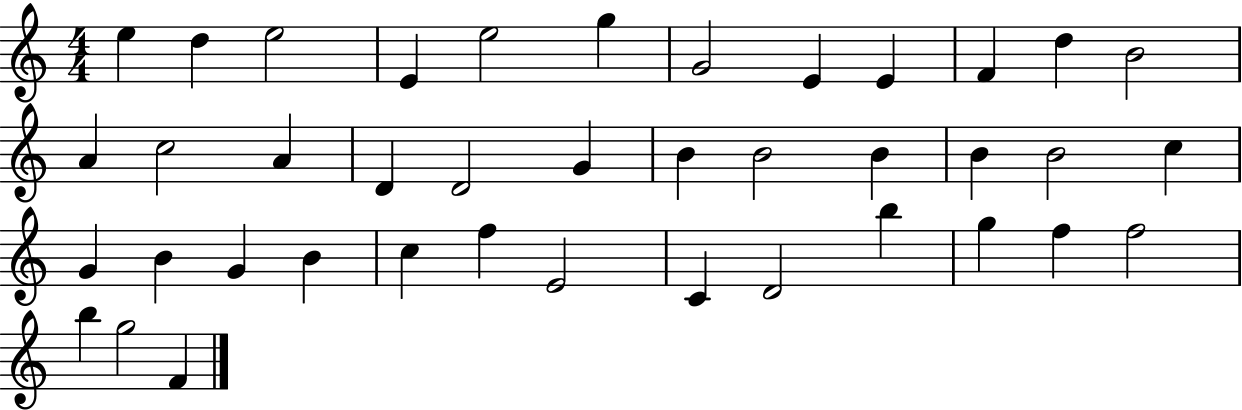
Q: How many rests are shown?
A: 0